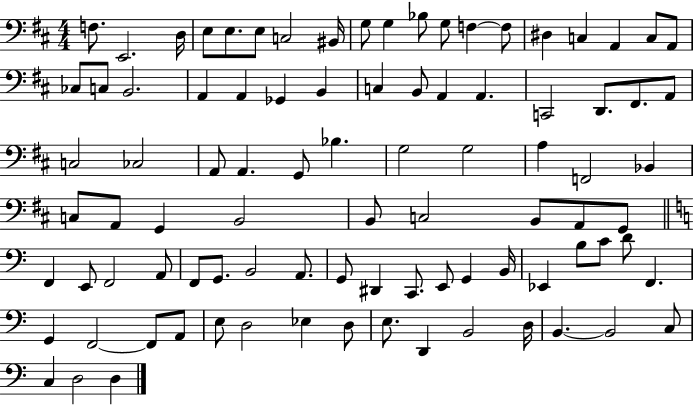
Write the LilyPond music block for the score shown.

{
  \clef bass
  \numericTimeSignature
  \time 4/4
  \key d \major
  f8. e,2. d16 | e8 e8. e8 c2 bis,16 | g8 g4 bes8 g8 f4~ f8 | dis4 c4 a,4 c8 a,8 | \break ces8 c8 b,2. | a,4 a,4 ges,4 b,4 | c4 b,8 a,4 a,4. | c,2 d,8. fis,8. a,8 | \break c2 ces2 | a,8 a,4. g,8 bes4. | g2 g2 | a4 f,2 bes,4 | \break c8 a,8 g,4 b,2 | b,8 c2 b,8 a,8 g,8 | \bar "||" \break \key c \major f,4 e,8 f,2 a,8 | f,8 g,8. b,2 a,8. | g,8 dis,4 c,8. e,8 g,4 b,16 | ees,4 b8 c'8 d'8 f,4. | \break g,4 f,2~ f,8 a,8 | e8 d2 ees4 d8 | e8. d,4 b,2 d16 | b,4.~ b,2 c8 | \break c4 d2 d4 | \bar "|."
}